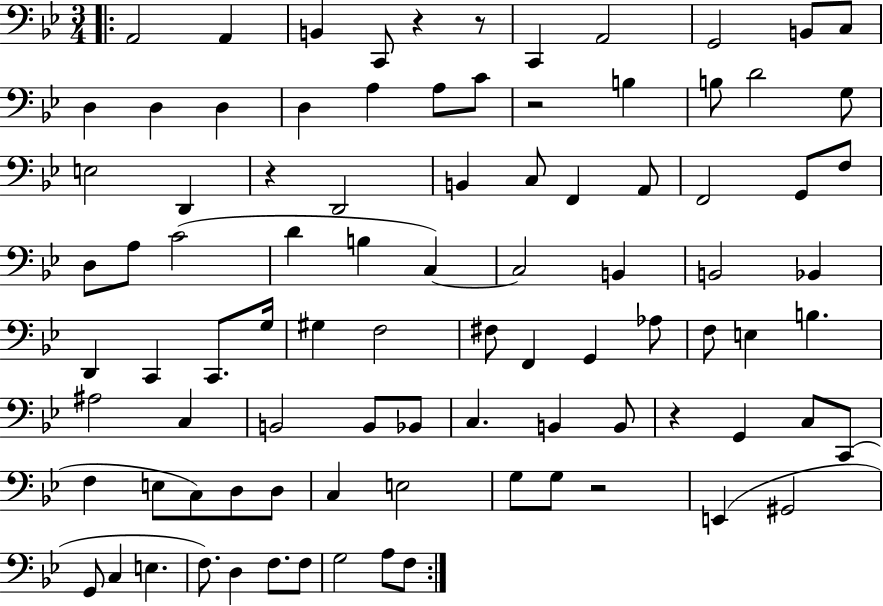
{
  \clef bass
  \numericTimeSignature
  \time 3/4
  \key bes \major
  \repeat volta 2 { \bar ".|:" a,2 a,4 | b,4 c,8 r4 r8 | c,4 a,2 | g,2 b,8 c8 | \break d4 d4 d4 | d4 a4 a8 c'8 | r2 b4 | b8 d'2 g8 | \break e2 d,4 | r4 d,2 | b,4 c8 f,4 a,8 | f,2 g,8 f8 | \break d8 a8 c'2( | d'4 b4 c4~) | c2 b,4 | b,2 bes,4 | \break d,4 c,4 c,8. g16 | gis4 f2 | fis8 f,4 g,4 aes8 | f8 e4 b4. | \break ais2 c4 | b,2 b,8 bes,8 | c4. b,4 b,8 | r4 g,4 c8 c,8( | \break f4 e8 c8) d8 d8 | c4 e2 | g8 g8 r2 | e,4( gis,2 | \break g,8 c4 e4. | f8.) d4 f8. f8 | g2 a8 f8 | }
}